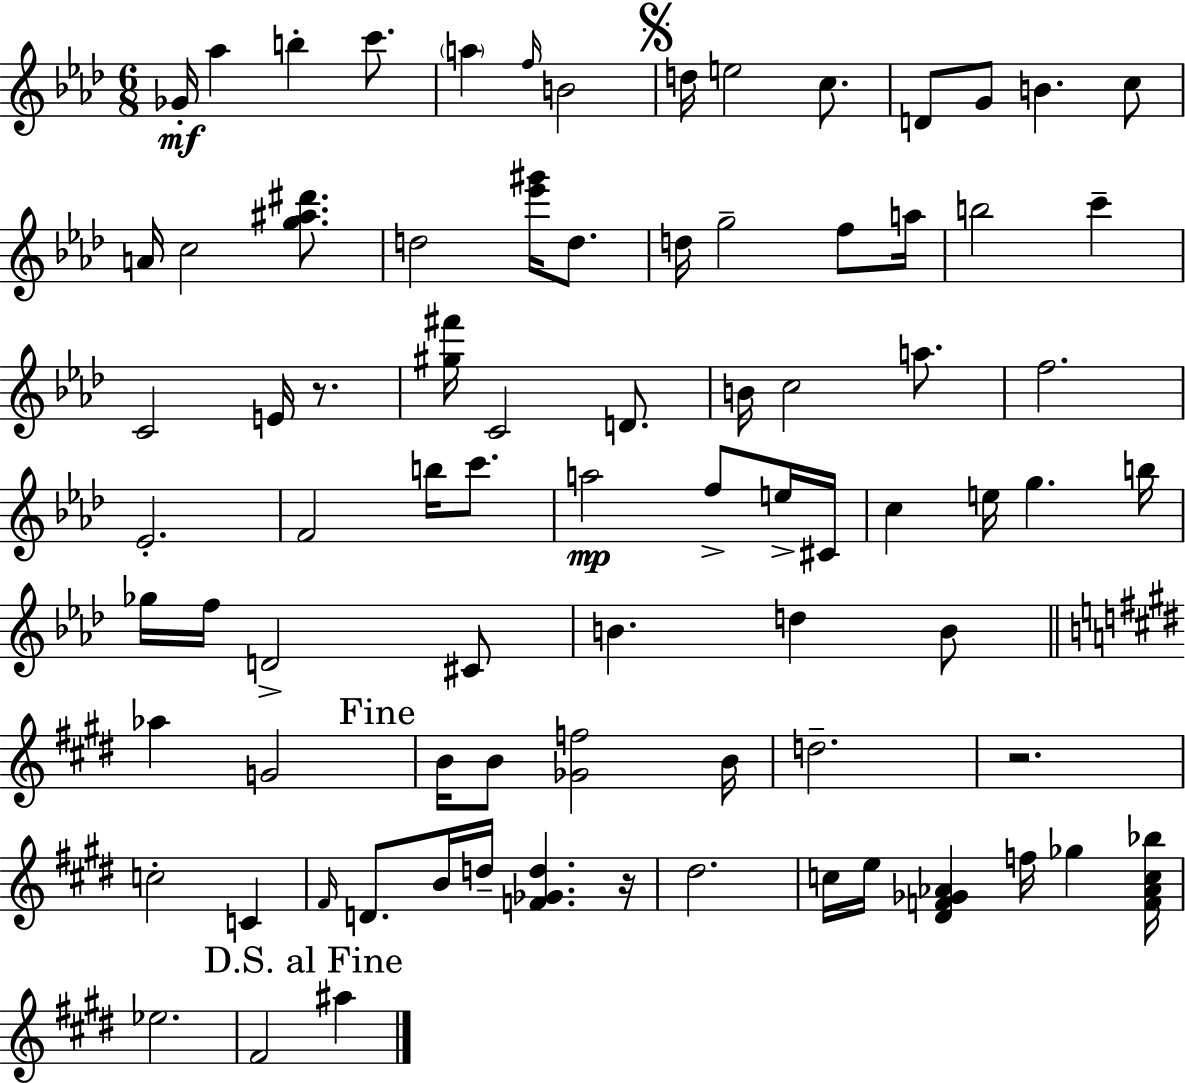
{
  \clef treble
  \numericTimeSignature
  \time 6/8
  \key aes \major
  ges'16-.\mf aes''4 b''4-. c'''8. | \parenthesize a''4 \grace { f''16 } b'2 | \mark \markup { \musicglyph "scripts.segno" } d''16 e''2 c''8. | d'8 g'8 b'4. c''8 | \break a'16 c''2 <g'' ais'' dis'''>8. | d''2 <ees''' gis'''>16 d''8. | d''16 g''2-- f''8 a''16 | b''2 c'''4-- | \break c'2 e'16 r8. | <gis'' fis'''>16 c'2 d'8. | b'16 c''2 a''8. | f''2. | \break ees'2.-. | f'2 b''16 c'''8. | a''2\mp f''8-> e''16-> cis'16 | c''4 e''16 g''4. b''16 | \break ges''16 f''16 d'2-> cis'8 | b'4. d''4 b'8 | \bar "||" \break \key e \major aes''4 g'2 | \once \override Score.RehearsalMark.break-visibility = #begin-of-line-invisible \once \override Score.RehearsalMark.self-alignment-X = #RIGHT \mark "Fine" b'16 b'8 <ges' f''>2 b'16 | d''2.-- | r2. | \break c''2-. c'4 | \grace { fis'16 } d'8. b'16 d''16-- <f' ges' d''>4. r16 | dis''2. | c''16 e''16 <dis' f' ges' aes'>4 f''16 ges''4 <f' aes' c'' bes''>16 | \break ees''2. | fis'2 ais''4 | \once \override Score.RehearsalMark.break-visibility = #begin-of-line-invisible \once \override Score.RehearsalMark.self-alignment-X = #RIGHT \mark "D.S. al Fine" \bar "|."
}